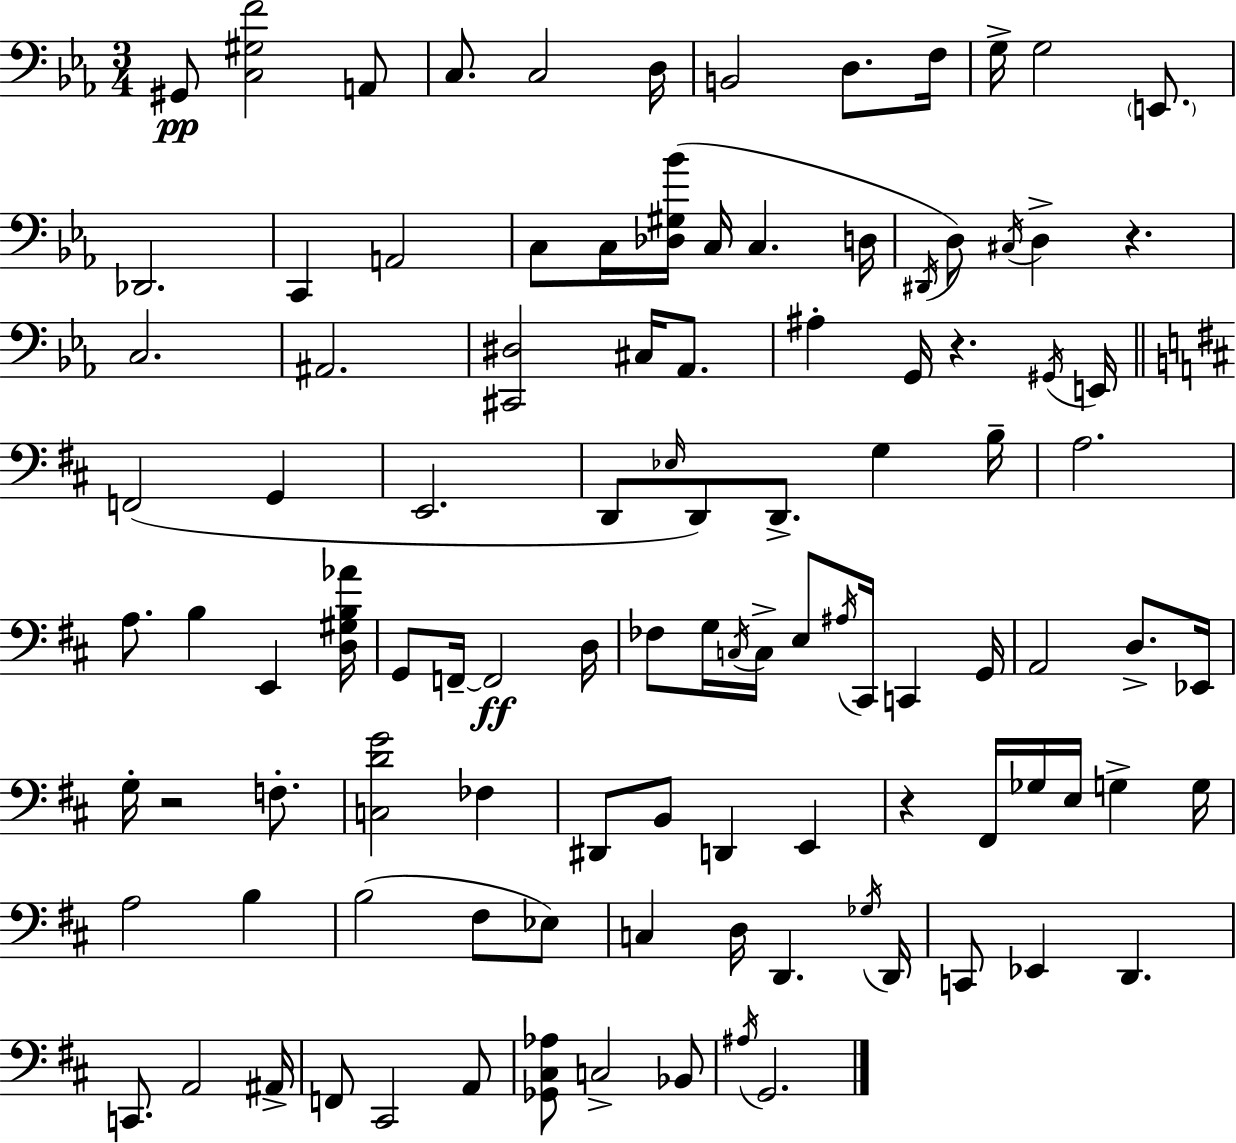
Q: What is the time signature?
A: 3/4